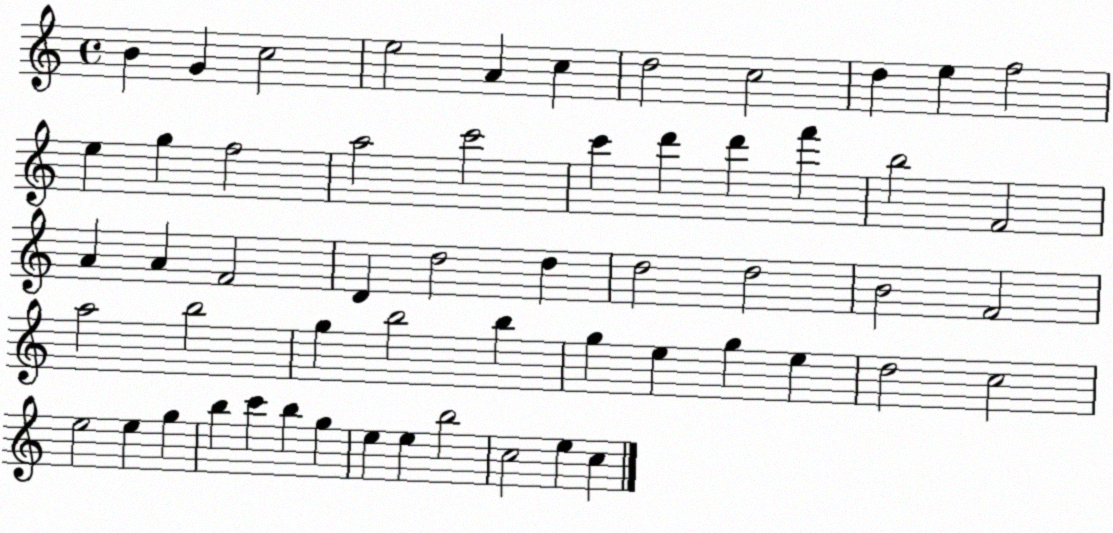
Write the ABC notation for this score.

X:1
T:
M:C
L:1/8
K:C
B2 G2 c4 | e4 A2 c2 | d4 c4 | d2 e2 f4 |
e2 g2 f4 | a4 c'4 | c'2 d'2 d'2 f'2 | b4 F4 |
A2 A2 F4 | D2 d4 d2 | d4 d4 | B4 F4 |
a4 b4 | g2 b4 b2 | g2 e2 g2 e2 | d4 c4 |
e4 e2 g2 | b2 c'2 b2 g2 | e2 e2 b4 | c4 e2 c2 |]